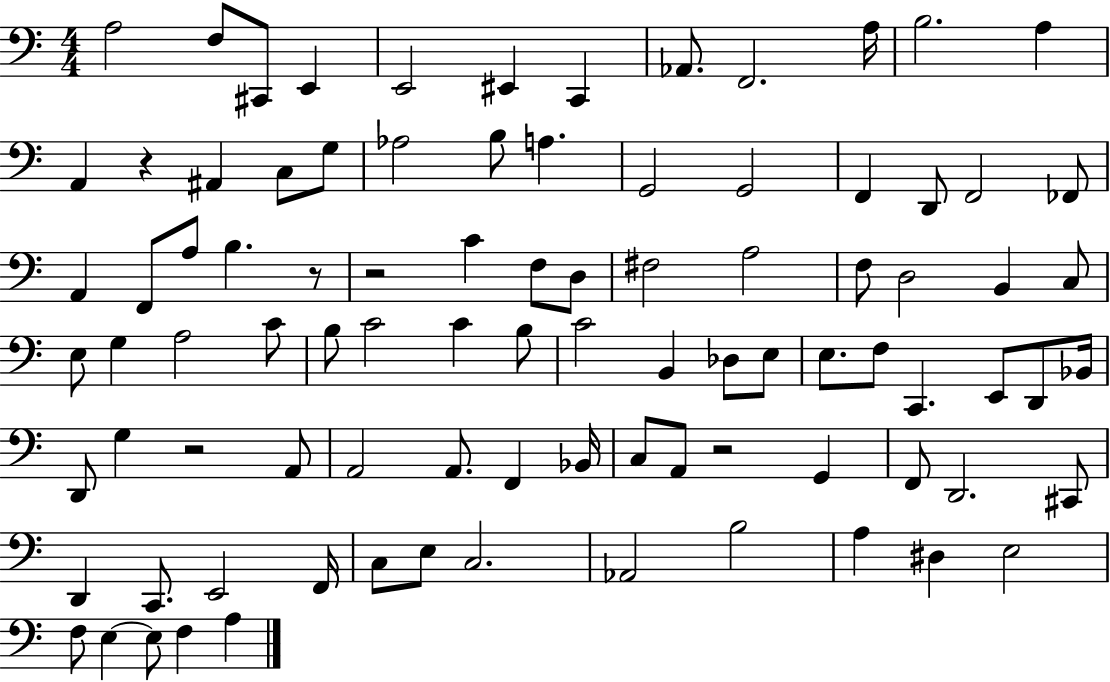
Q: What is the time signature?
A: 4/4